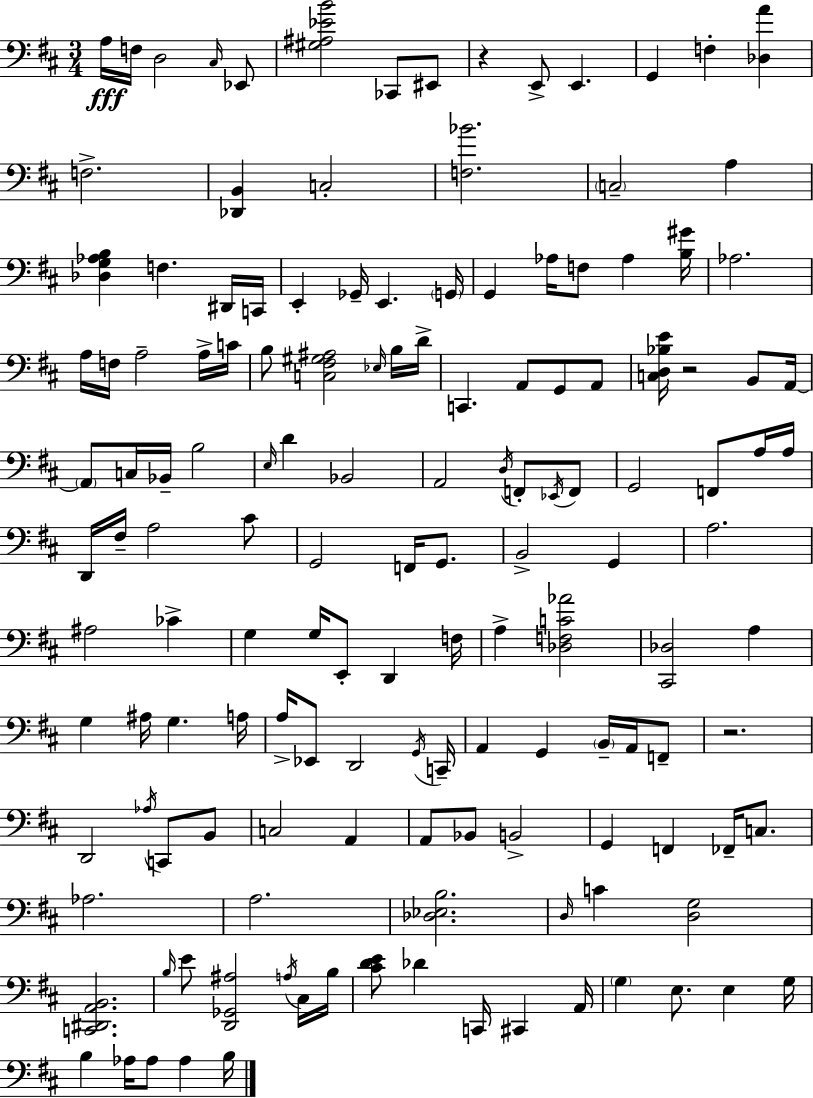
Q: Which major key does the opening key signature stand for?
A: D major